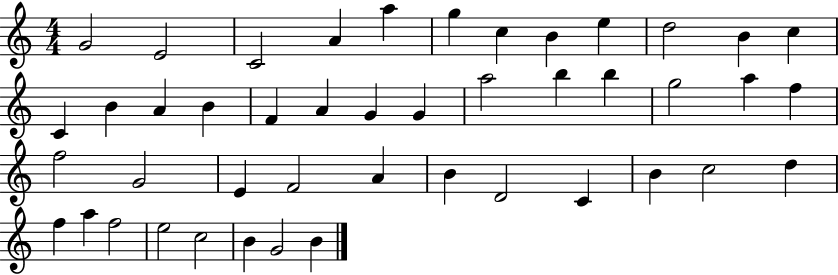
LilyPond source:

{
  \clef treble
  \numericTimeSignature
  \time 4/4
  \key c \major
  g'2 e'2 | c'2 a'4 a''4 | g''4 c''4 b'4 e''4 | d''2 b'4 c''4 | \break c'4 b'4 a'4 b'4 | f'4 a'4 g'4 g'4 | a''2 b''4 b''4 | g''2 a''4 f''4 | \break f''2 g'2 | e'4 f'2 a'4 | b'4 d'2 c'4 | b'4 c''2 d''4 | \break f''4 a''4 f''2 | e''2 c''2 | b'4 g'2 b'4 | \bar "|."
}